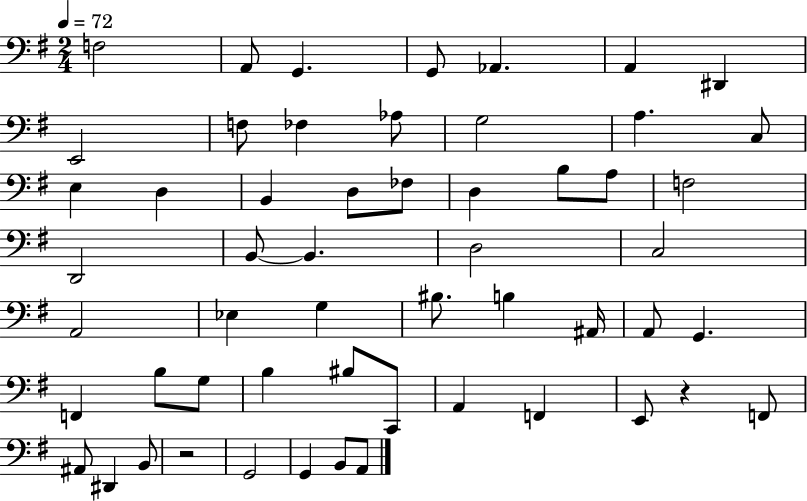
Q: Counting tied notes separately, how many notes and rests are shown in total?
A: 55